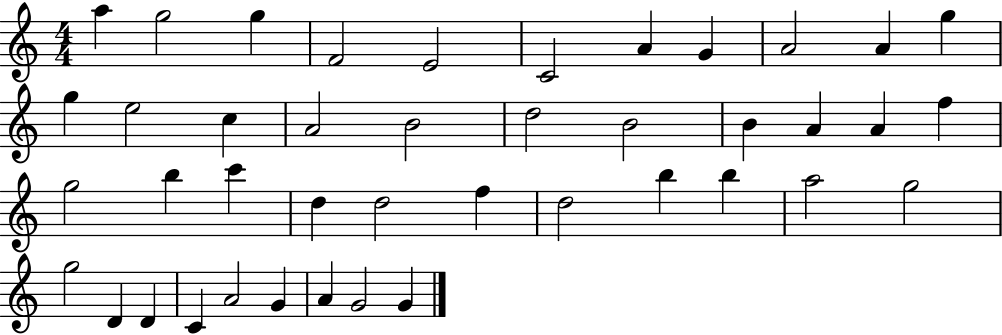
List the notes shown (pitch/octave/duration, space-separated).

A5/q G5/h G5/q F4/h E4/h C4/h A4/q G4/q A4/h A4/q G5/q G5/q E5/h C5/q A4/h B4/h D5/h B4/h B4/q A4/q A4/q F5/q G5/h B5/q C6/q D5/q D5/h F5/q D5/h B5/q B5/q A5/h G5/h G5/h D4/q D4/q C4/q A4/h G4/q A4/q G4/h G4/q